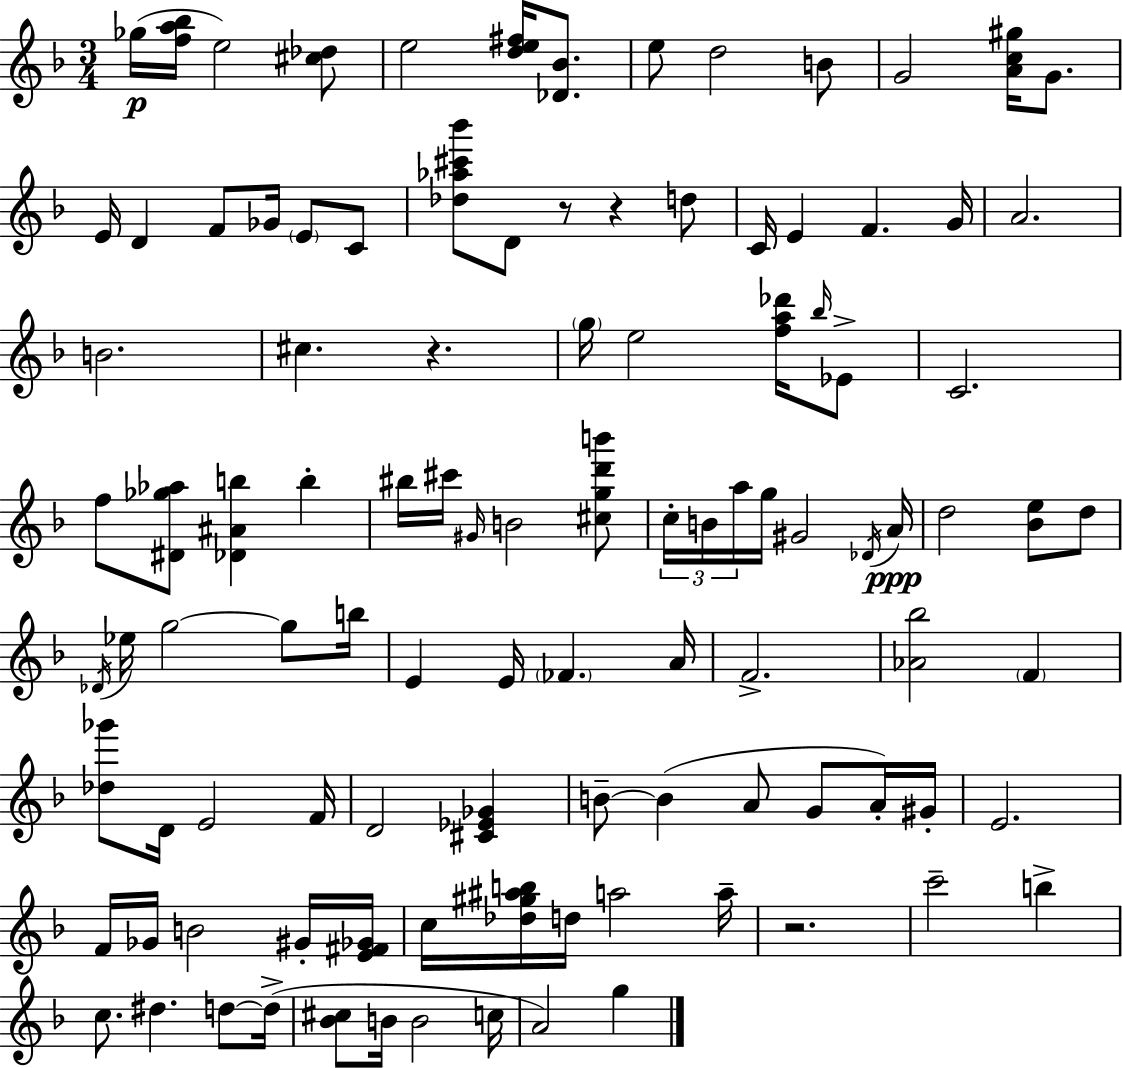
{
  \clef treble
  \numericTimeSignature
  \time 3/4
  \key d \minor
  ges''16(\p <f'' a'' bes''>16 e''2) <cis'' des''>8 | e''2 <d'' e'' fis''>16 <des' bes'>8. | e''8 d''2 b'8 | g'2 <a' c'' gis''>16 g'8. | \break e'16 d'4 f'8 ges'16 \parenthesize e'8 c'8 | <des'' aes'' cis''' bes'''>8 d'8 r8 r4 d''8 | c'16 e'4 f'4. g'16 | a'2. | \break b'2. | cis''4. r4. | \parenthesize g''16 e''2 <f'' a'' des'''>16 \grace { bes''16 } ees'8-> | c'2. | \break f''8 <dis' ges'' aes''>8 <des' ais' b''>4 b''4-. | bis''16 cis'''16 \grace { gis'16 } b'2 <cis'' g'' d''' b'''>8 | \tuplet 3/2 { c''16-. b'16 a''16 } g''16 gis'2 \acciaccatura { des'16 }\ppp a'16 | d''2 <bes' e''>8 d''8 | \break \acciaccatura { des'16 } ees''16 g''2~ g''8 b''16 | e'4 e'16 \parenthesize fes'4. a'16 | f'2.-> | <aes' bes''>2 \parenthesize f'4 | \break <des'' ges'''>8 d'16 e'2 f'16 | d'2 <cis' ees' ges'>4 | b'8--~ b'4( a'8 g'8 a'16-.) gis'16-. | e'2. | \break f'16 ges'16 b'2 gis'16-. <e' fis' ges'>16 | c''16 <des'' gis'' ais'' b''>16 d''16 a''2 a''16-- | r2. | c'''2-- b''4-> | \break c''8. dis''4. d''8~ d''16->( | <bes' cis''>8 b'16 b'2 c''16 | a'2) g''4 | \bar "|."
}